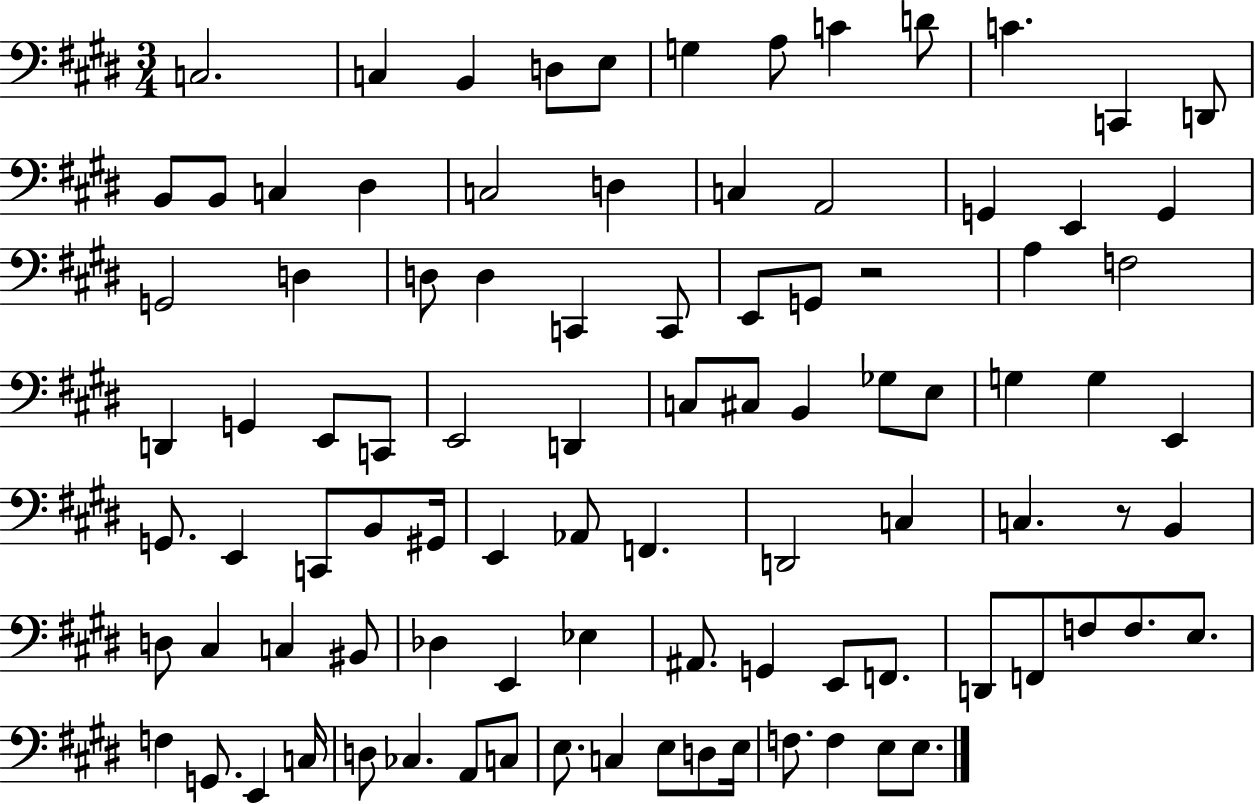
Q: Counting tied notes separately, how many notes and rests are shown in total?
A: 94